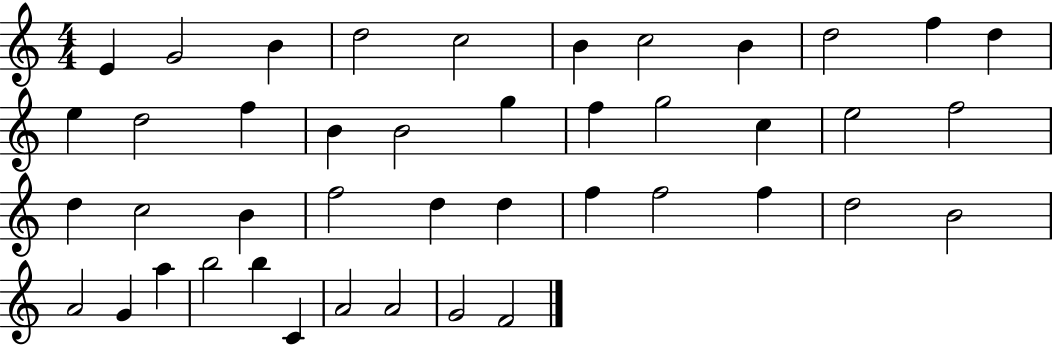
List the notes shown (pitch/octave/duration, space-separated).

E4/q G4/h B4/q D5/h C5/h B4/q C5/h B4/q D5/h F5/q D5/q E5/q D5/h F5/q B4/q B4/h G5/q F5/q G5/h C5/q E5/h F5/h D5/q C5/h B4/q F5/h D5/q D5/q F5/q F5/h F5/q D5/h B4/h A4/h G4/q A5/q B5/h B5/q C4/q A4/h A4/h G4/h F4/h